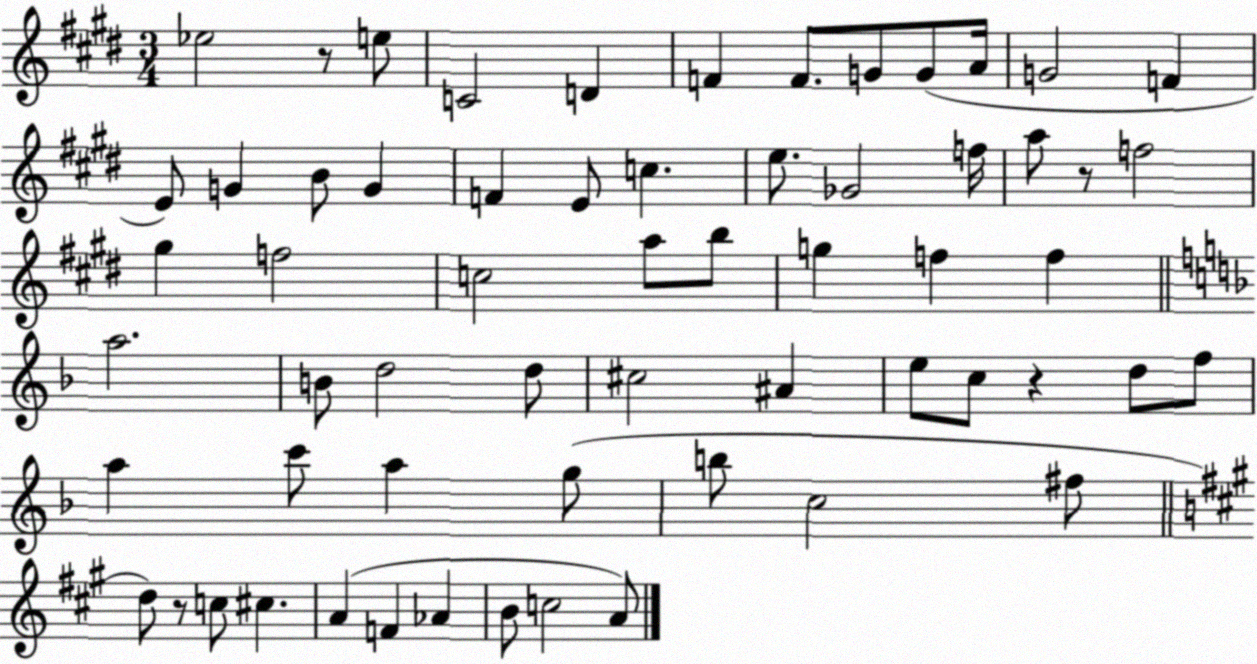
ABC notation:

X:1
T:
M:3/4
L:1/8
K:E
_e4 z =e | =C4 =D2 | =F2 =F3/2 =G (=G A/2 | =G4 =F2 |
E) =G2 B =G2 | =F2 E =c3 | e3/2 _G4 =f/2 | a z =f4 |
g2 =f4 | =c4 a b | =g2 =f2 =f2 ||
K:Dm
a6 | =B d4 d | ^c4 ^A2 | e c z2 d f |
a2 c' a2 (g | =b c4 ^f ||
K:A
d) z =c ^c3 | (A2 =F2 _A2 | B =c4 A) |]